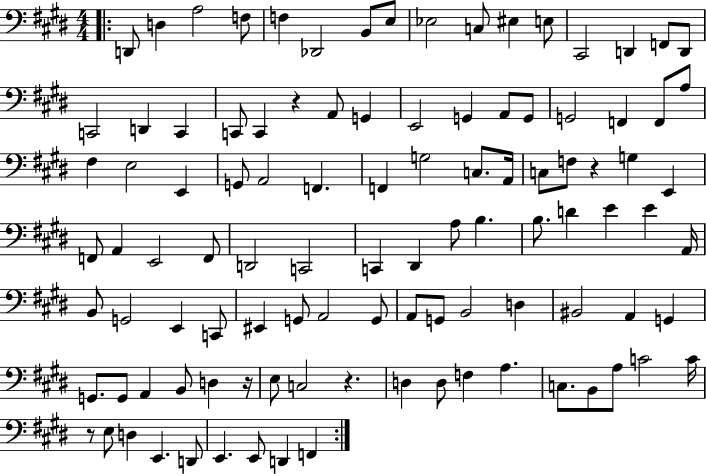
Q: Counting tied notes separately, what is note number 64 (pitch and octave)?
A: C2